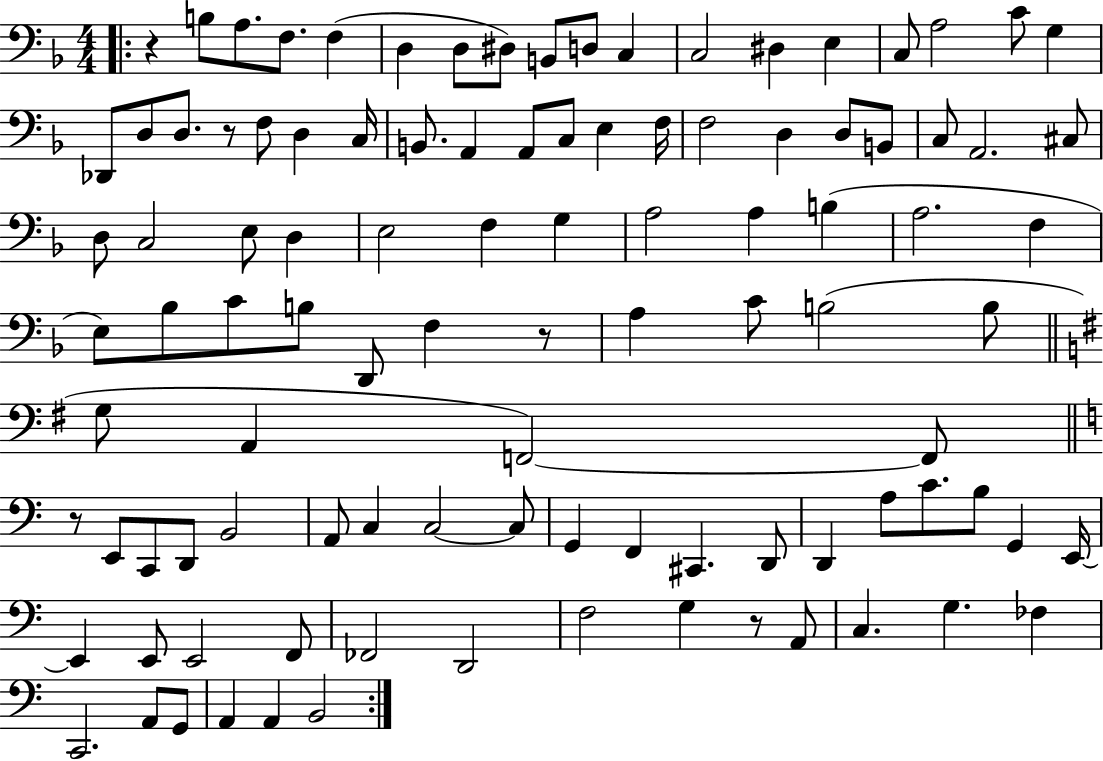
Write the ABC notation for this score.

X:1
T:
M:4/4
L:1/8
K:F clef=bass
|: z2 =B, A,3/2 F,3/2 (F,2 | D,2 D, ^D,) =B,, =D, C,2 | C,4 ^D,2 E,2 | C, A,4 C G,2 |
_D,, =D, =D,3/2 z F, =D,2 C,/2 | =B,,3/2 A,,2 A,, C, E,2 F,/2 | F,4 D,2 D, =B,, | C, A,,6 ^C, |
D, C,4 E, D,2 | E,4 F,2 G,2 | A,4 A,2 (=B,2 | A,6 F,2 |
E,) B, C =B, D,, F,2 z | A,2 C (=B,4 =B, ||
K:G clef=bass
G, A,,2 =F,,4-) =F,, ||
K:C clef=bass
z E,, C,, D,, B,,4 | A,, C,2 C,4- C, | G,,2 F,,2 ^C,,3 D,, | D,,2 A, C3/2 B, G,,2 E,,/2- |
E,,2 E,, E,,4 F,, | _F,,4 D,,4 | F,4 G,2 z A,, | C,3 G,3 _F,2 |
C,,6 A,, G,, | A,,2 A,,2 B,,4 :|